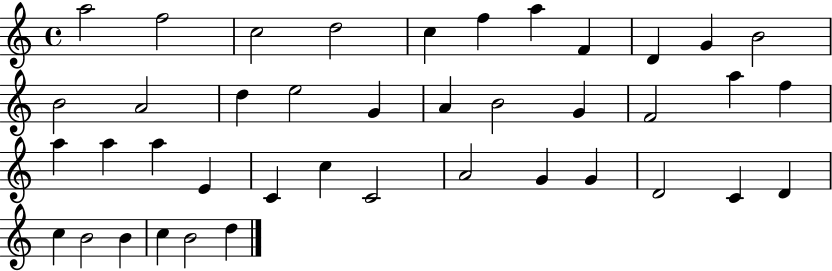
X:1
T:
M:C
L:1/8
K:C
a4 f4 | c4 d4 | c2 f2 a2 F2 | D2 G2 B4 |
B4 A4 | d2 e4 G2 | A2 B4 G2 | F4 a2 f2 |
a2 a2 a2 E2 | C2 c2 C4 | A4 G2 G2 | D4 C2 D2 |
c2 B4 B2 | c2 B4 d2 |]